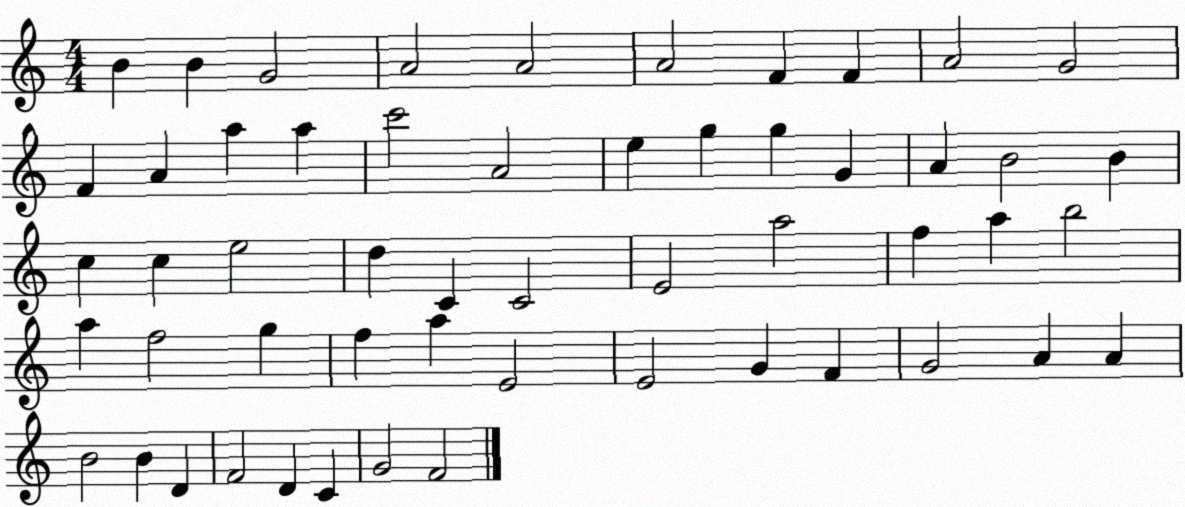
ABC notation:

X:1
T:
M:4/4
L:1/8
K:C
B2 B2 G4 | A4 A4 | A4 F2 F2 | A4 G4 |
F2 A2 a2 a2 | c'4 A4 | e2 g2 g2 G2 | A2 B4 B2 |
c2 c2 e4 | d2 C2 C4 | E4 a4 | f2 a2 b4 |
a2 f4 g2 | f2 a2 E4 | E4 G2 F2 | G4 A2 A2 |
B4 B2 D2 | F4 D2 C2 | G4 F4 |]